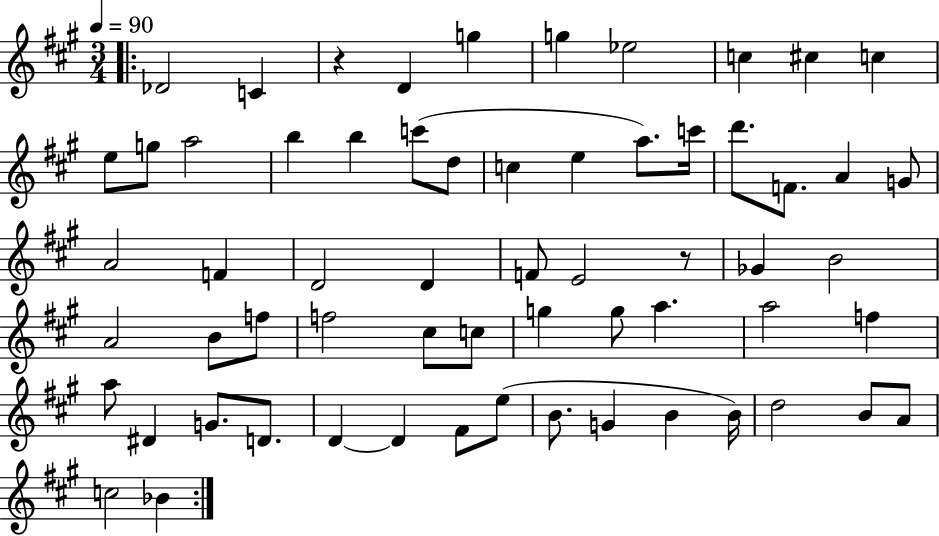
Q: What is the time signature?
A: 3/4